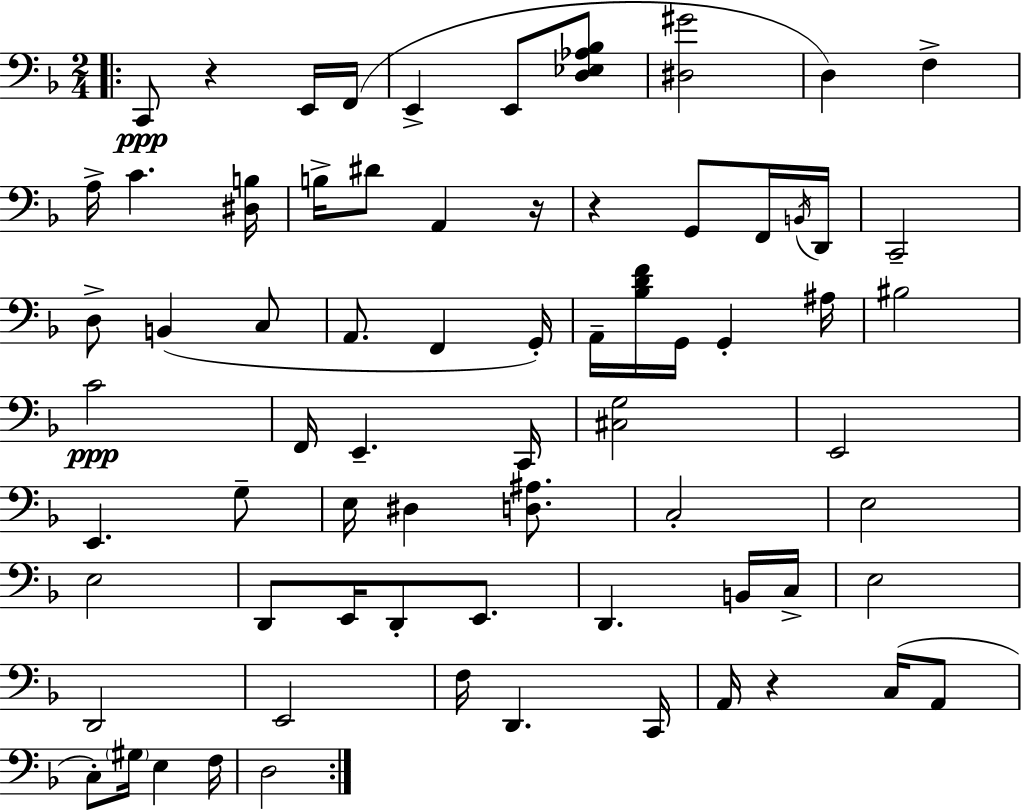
{
  \clef bass
  \numericTimeSignature
  \time 2/4
  \key f \major
  \repeat volta 2 { \bar ".|:" c,8\ppp r4 e,16 f,16( | e,4-> e,8 <d ees aes bes>8 | <dis gis'>2 | d4) f4-> | \break a16-> c'4. <dis b>16 | b16-> dis'8 a,4 r16 | r4 g,8 f,16 \acciaccatura { b,16 } d,16 | c,2-- | \break d8-> b,4( c8 | a,8. f,4 g,16-.) | a,16-- <bes d' f'>16 g,16 g,4-. ais16 | bis2 | \break c'2\ppp | f,16 e,4.-- c,16 | <cis g>2 | e,2 | \break e,4. g8-- | e16 dis4 <d ais>8. | c2-. | e2 | \break e2 | d,8 e,16 d,8-. e,8. | d,4. b,16 c16-> | e2 | \break d,2 | e,2 | f16 d,4. c,16 | a,16 r4 c16( a,8 | \break c8-.) \parenthesize gis16 e4 f16 | d2 | }
}